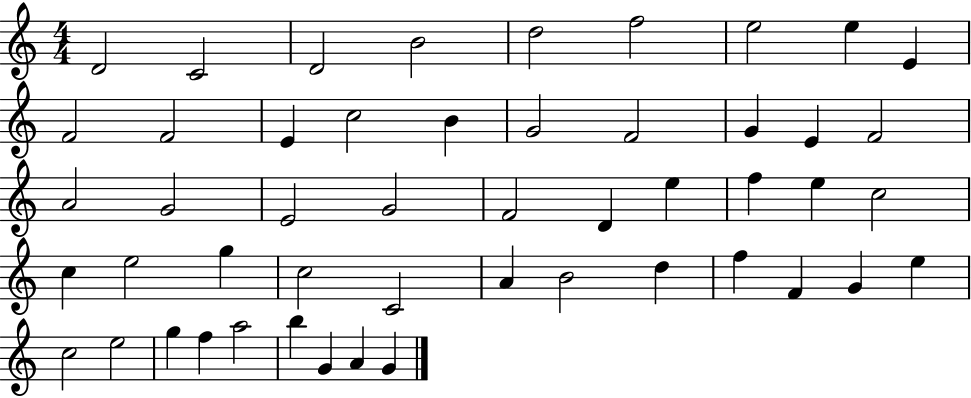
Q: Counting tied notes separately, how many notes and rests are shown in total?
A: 50